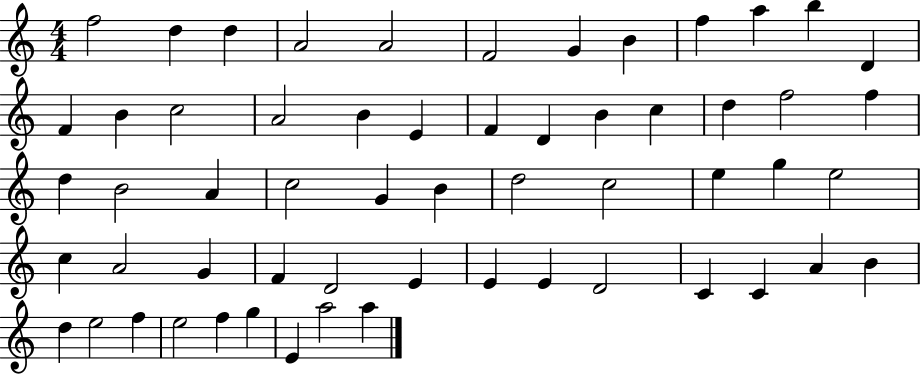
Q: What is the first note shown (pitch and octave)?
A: F5